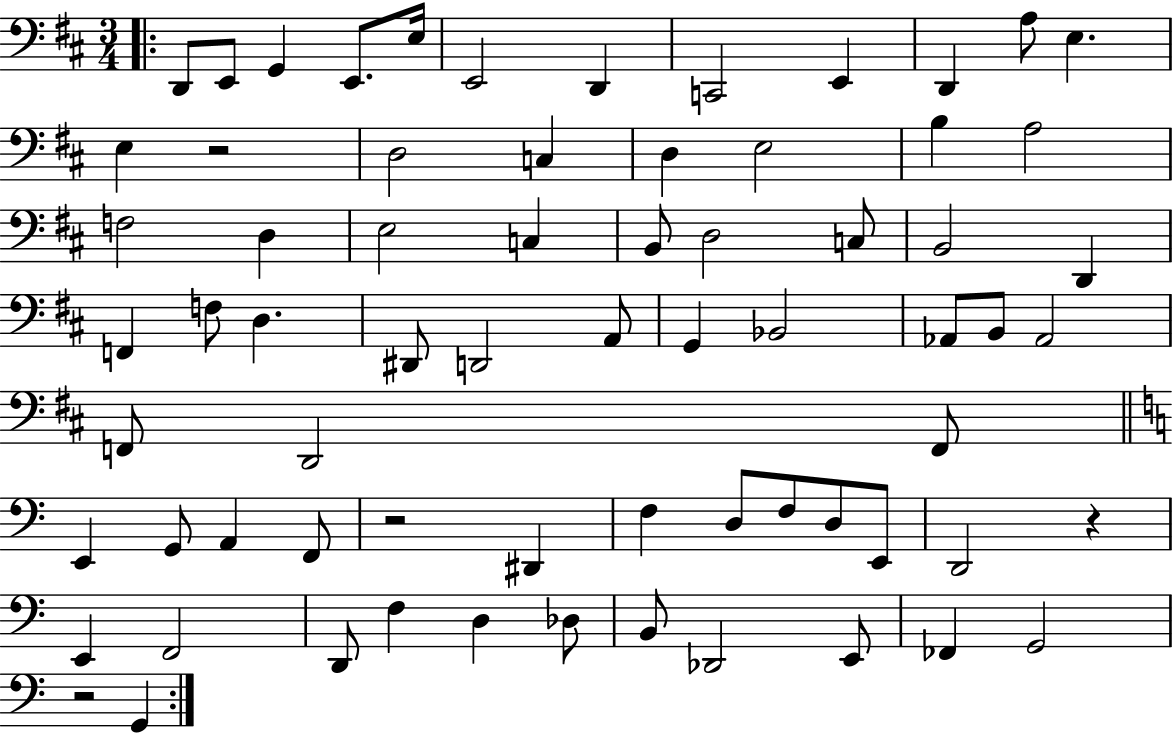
{
  \clef bass
  \numericTimeSignature
  \time 3/4
  \key d \major
  \repeat volta 2 { \bar ".|:" d,8 e,8 g,4 e,8. e16 | e,2 d,4 | c,2 e,4 | d,4 a8 e4. | \break e4 r2 | d2 c4 | d4 e2 | b4 a2 | \break f2 d4 | e2 c4 | b,8 d2 c8 | b,2 d,4 | \break f,4 f8 d4. | dis,8 d,2 a,8 | g,4 bes,2 | aes,8 b,8 aes,2 | \break f,8 d,2 f,8 | \bar "||" \break \key a \minor e,4 g,8 a,4 f,8 | r2 dis,4 | f4 d8 f8 d8 e,8 | d,2 r4 | \break e,4 f,2 | d,8 f4 d4 des8 | b,8 des,2 e,8 | fes,4 g,2 | \break r2 g,4 | }
}